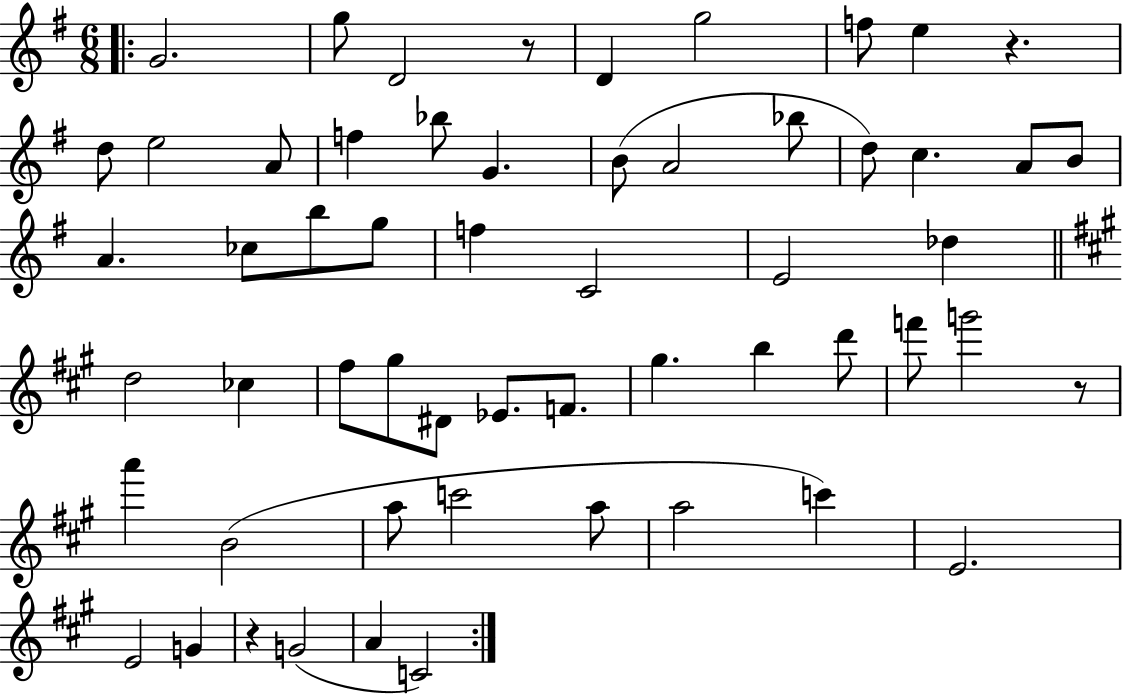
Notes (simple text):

G4/h. G5/e D4/h R/e D4/q G5/h F5/e E5/q R/q. D5/e E5/h A4/e F5/q Bb5/e G4/q. B4/e A4/h Bb5/e D5/e C5/q. A4/e B4/e A4/q. Cb5/e B5/e G5/e F5/q C4/h E4/h Db5/q D5/h Cb5/q F#5/e G#5/e D#4/e Eb4/e. F4/e. G#5/q. B5/q D6/e F6/e G6/h R/e A6/q B4/h A5/e C6/h A5/e A5/h C6/q E4/h. E4/h G4/q R/q G4/h A4/q C4/h